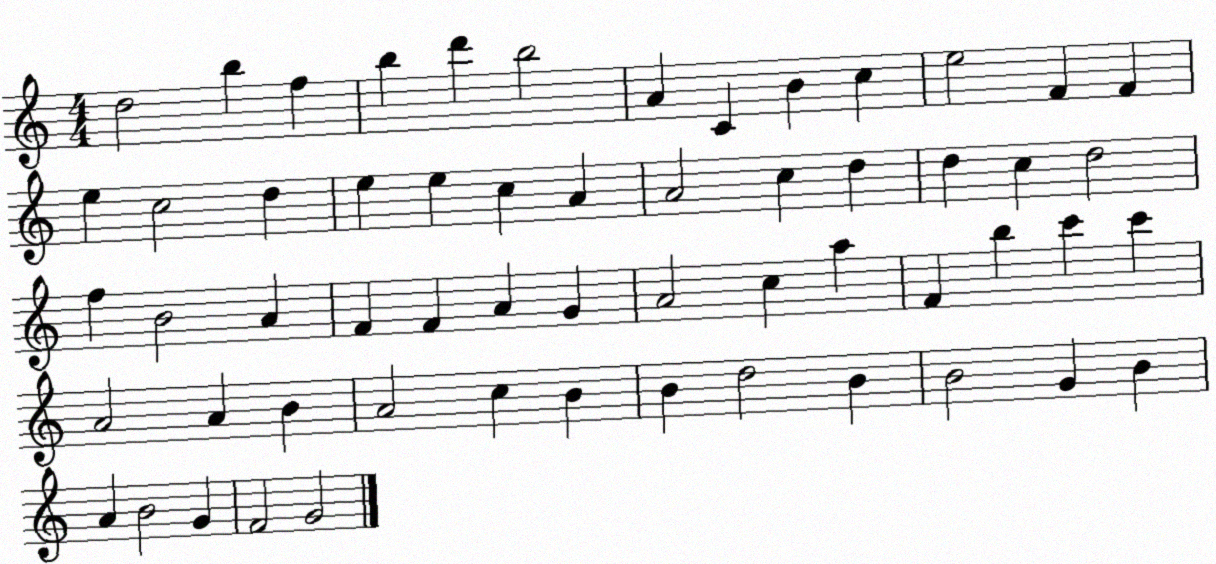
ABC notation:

X:1
T:
M:4/4
L:1/8
K:C
d4 b2 f2 | b2 d'2 b4 | A2 C2 B2 c2 | e4 F2 F2 |
e2 c4 d2 | e2 e2 c2 A2 | A4 c2 d2 | d2 c2 d4 |
f2 B4 A2 | F2 F2 A2 G2 | A4 c2 a2 | F2 b2 c'2 c'2 |
A4 A2 B2 | A4 c2 B2 | B2 d4 B2 | B4 G2 B2 |
A2 B4 G2 | F4 G4 |]